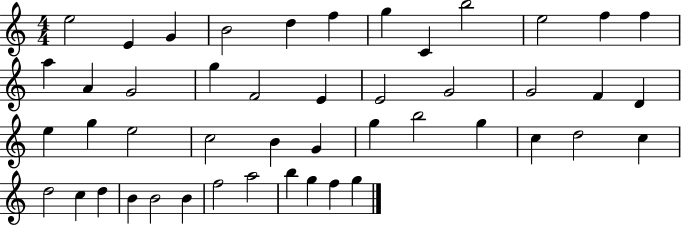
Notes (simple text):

E5/h E4/q G4/q B4/h D5/q F5/q G5/q C4/q B5/h E5/h F5/q F5/q A5/q A4/q G4/h G5/q F4/h E4/q E4/h G4/h G4/h F4/q D4/q E5/q G5/q E5/h C5/h B4/q G4/q G5/q B5/h G5/q C5/q D5/h C5/q D5/h C5/q D5/q B4/q B4/h B4/q F5/h A5/h B5/q G5/q F5/q G5/q